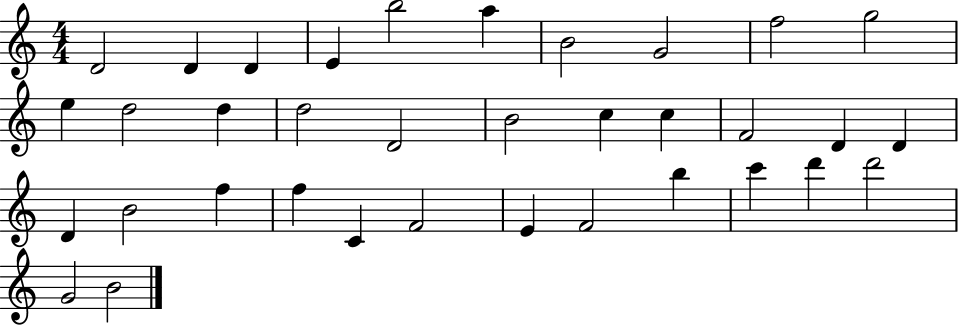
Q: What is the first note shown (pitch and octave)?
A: D4